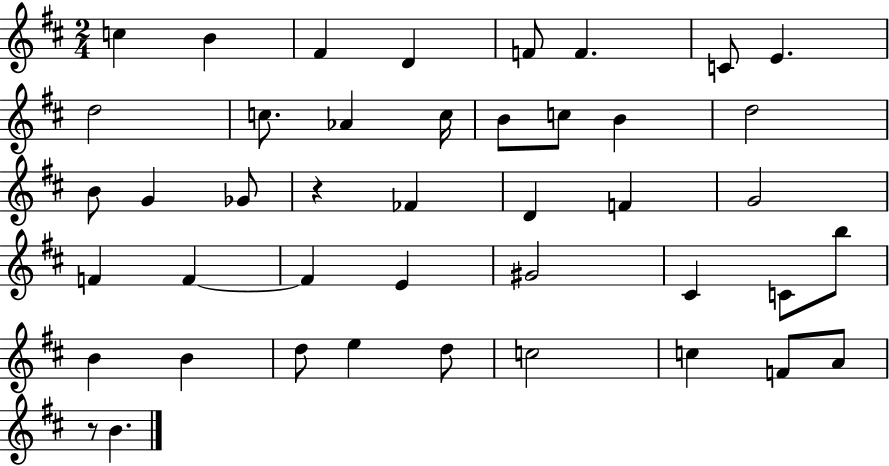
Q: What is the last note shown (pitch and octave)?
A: B4